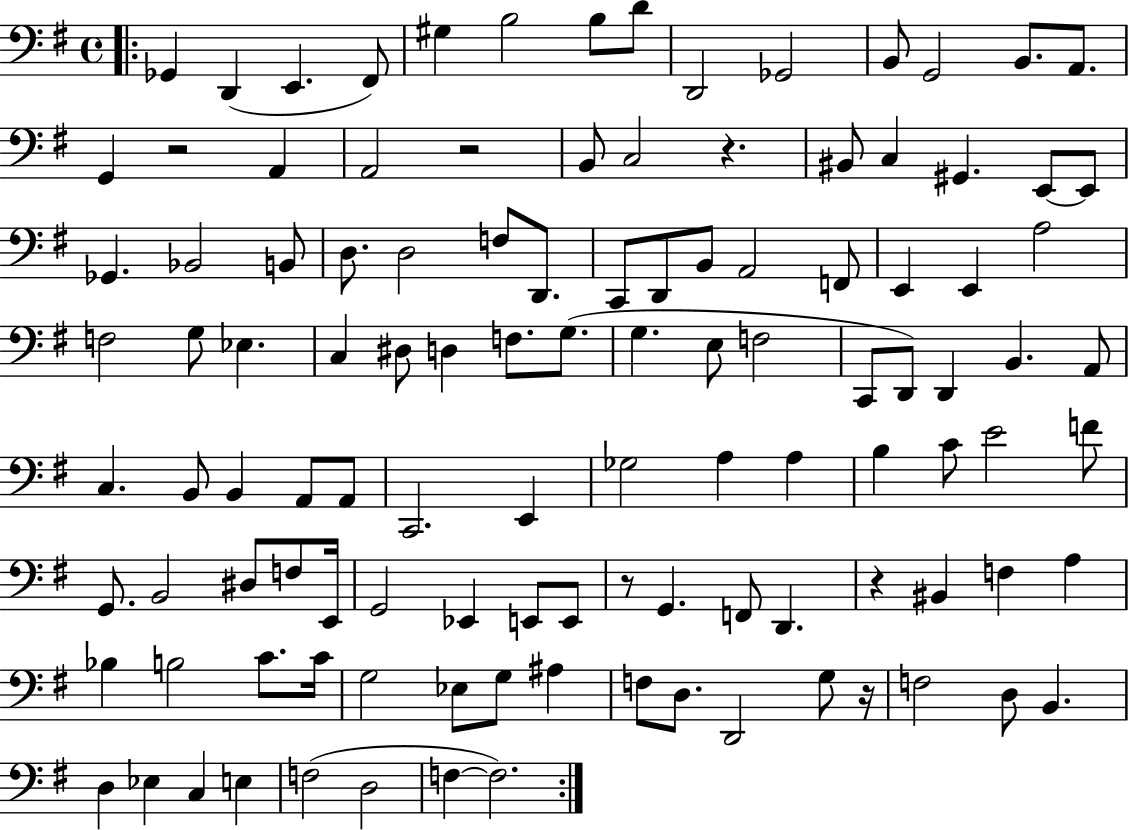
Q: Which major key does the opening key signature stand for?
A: G major